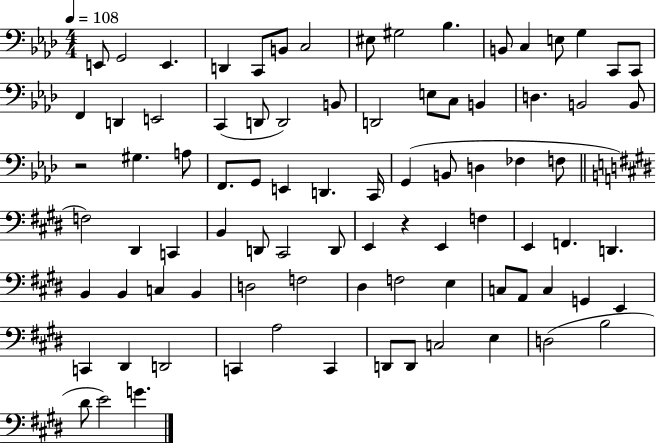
{
  \clef bass
  \numericTimeSignature
  \time 4/4
  \key aes \major
  \tempo 4 = 108
  e,8 g,2 e,4. | d,4 c,8 b,8 c2 | eis8 gis2 bes4. | b,8 c4 e8 g4 c,8 c,8 | \break f,4 d,4 e,2 | c,4( d,8 d,2) b,8 | d,2 e8 c8 b,4 | d4. b,2 b,8 | \break r2 gis4. a8 | f,8. g,8 e,4 d,4. c,16 | g,4( b,8 d4 fes4 f8 | \bar "||" \break \key e \major f2) dis,4 c,4 | b,4 d,8 cis,2 d,8 | e,4 r4 e,4 f4 | e,4 f,4. d,4. | \break b,4 b,4 c4 b,4 | d2 f2 | dis4 f2 e4 | c8 a,8 c4 g,4 e,4 | \break c,4 dis,4 d,2 | c,4 a2 c,4 | d,8 d,8 c2 e4 | d2( b2 | \break dis'8 e'2) g'4. | \bar "|."
}